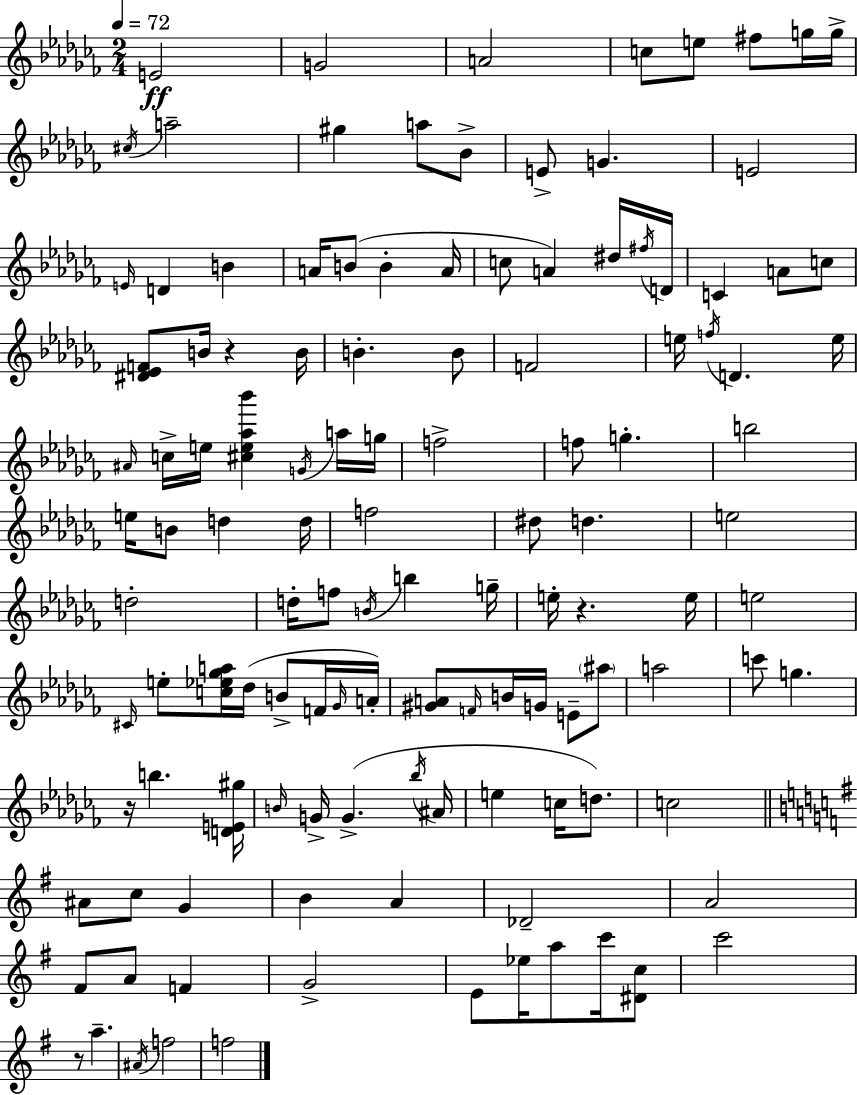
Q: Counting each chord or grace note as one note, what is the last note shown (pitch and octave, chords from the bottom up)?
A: F5